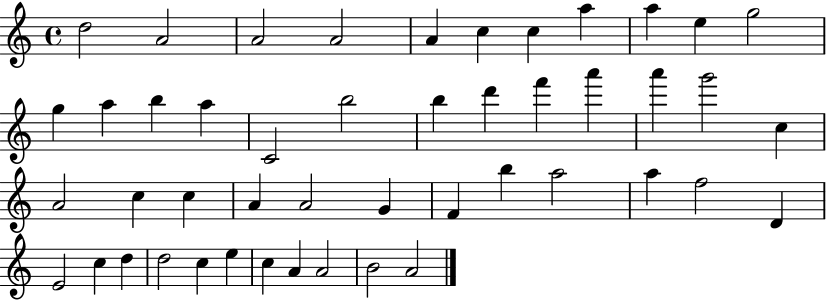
{
  \clef treble
  \time 4/4
  \defaultTimeSignature
  \key c \major
  d''2 a'2 | a'2 a'2 | a'4 c''4 c''4 a''4 | a''4 e''4 g''2 | \break g''4 a''4 b''4 a''4 | c'2 b''2 | b''4 d'''4 f'''4 a'''4 | a'''4 g'''2 c''4 | \break a'2 c''4 c''4 | a'4 a'2 g'4 | f'4 b''4 a''2 | a''4 f''2 d'4 | \break e'2 c''4 d''4 | d''2 c''4 e''4 | c''4 a'4 a'2 | b'2 a'2 | \break \bar "|."
}